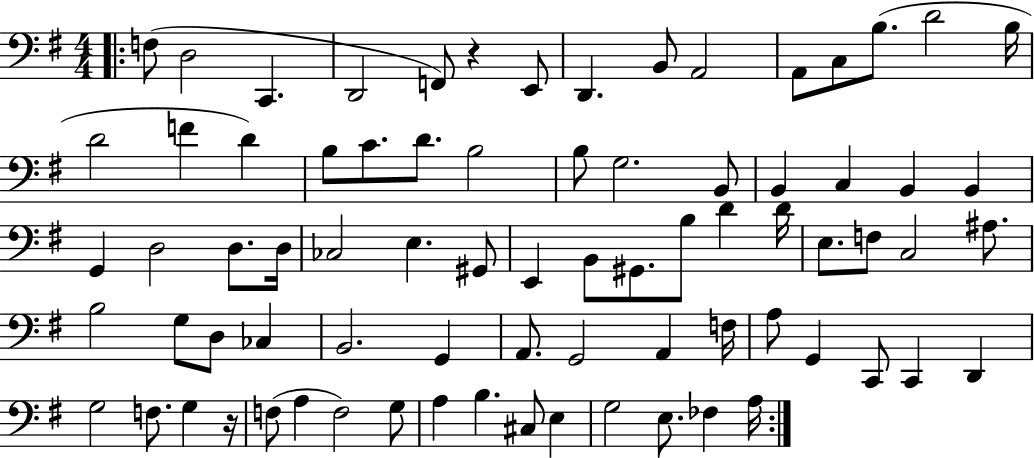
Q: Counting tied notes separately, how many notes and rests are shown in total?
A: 77